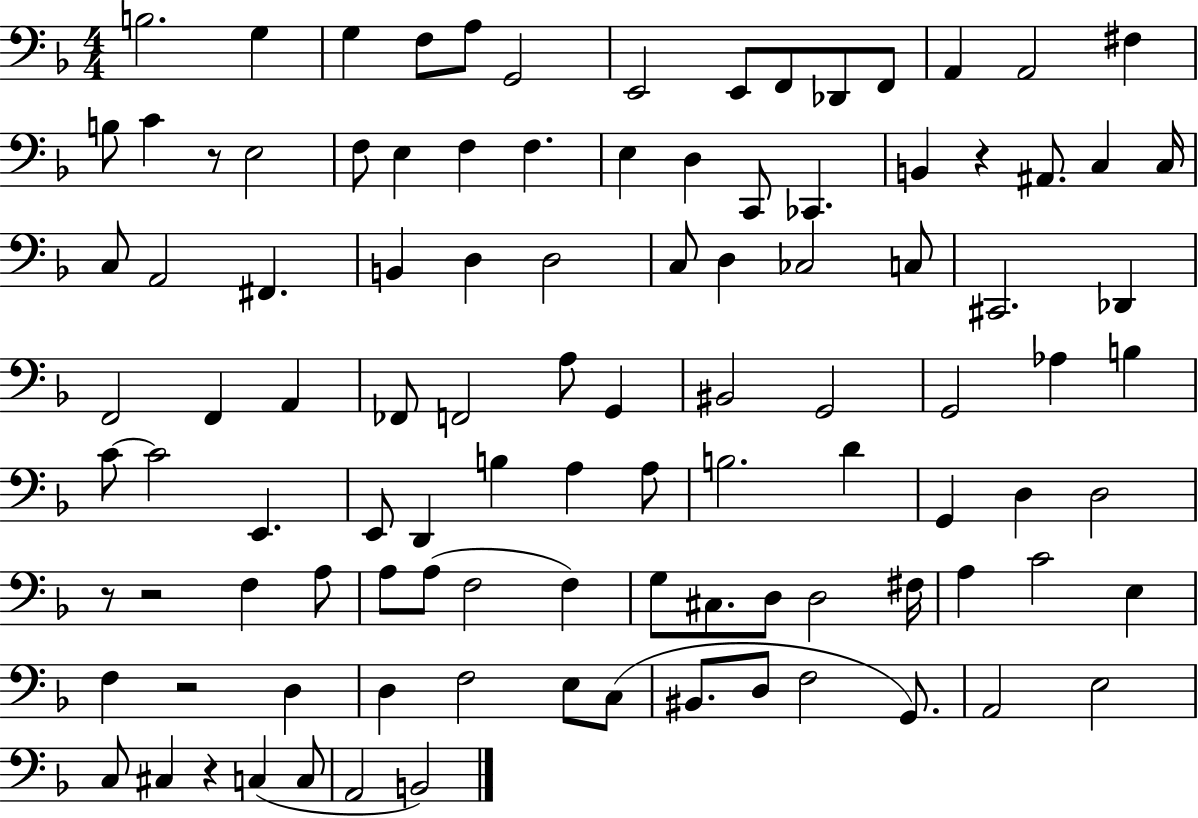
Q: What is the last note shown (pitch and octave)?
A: B2